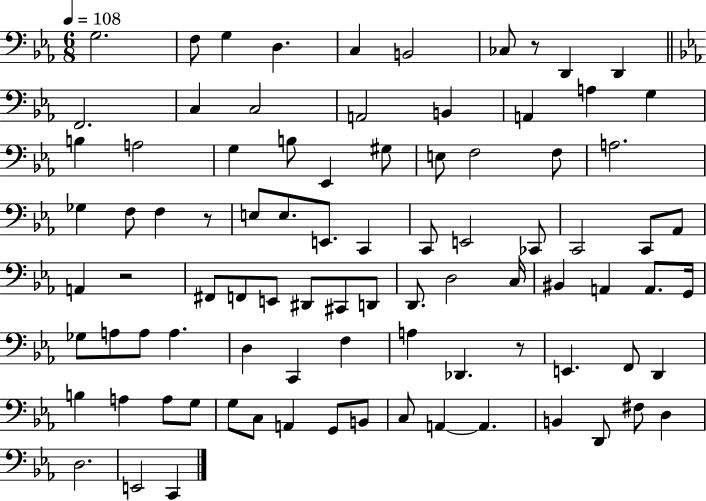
X:1
T:
M:6/8
L:1/8
Q:1/4=108
K:Eb clef=bass
G,6 | F, G,2 D,3 | C,2 =B,,4 | _C, z D,,2 D,,2 ||
K:Eb clef=bass
F,,6 | C,2 C,4 | =A,,4 =B,,2 | =A,,2 =A,2 G,2 |
=B,2 =A,4 | G,2 =B, E,,2 ^G, | =E, F,4 F, | =A,6 |
_G,2 F, F,2 z | =E, =E,3/2 =E,,3/2 C,,2 | C,, =E,,4 _C,, | C,,4 C,, A,, |
=A,,2 z4 | ^F,, =F,, =E,, ^D,, ^C,, =D,, | D,,3/2 D,4 C,/2 | ^B,,2 =A,,2 =A,,3/2 G,,/2 |
_G, =A, =A, =A,3 | D,2 C,,2 F,2 | =A,2 _D,,3 z | =E,,3 F,, D,,2 |
=B,2 =A,2 =A, G, | G, C, =A,,2 G,, =B,, | C, =A,,2- =A,,3 | =B,,2 D,, ^F, D,2 |
D,6 | =E,,4 C,,2 |]